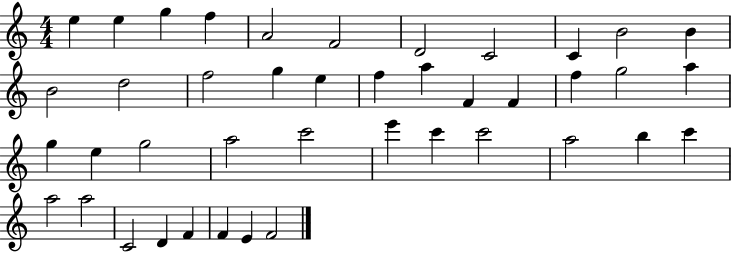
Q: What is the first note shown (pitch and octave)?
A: E5